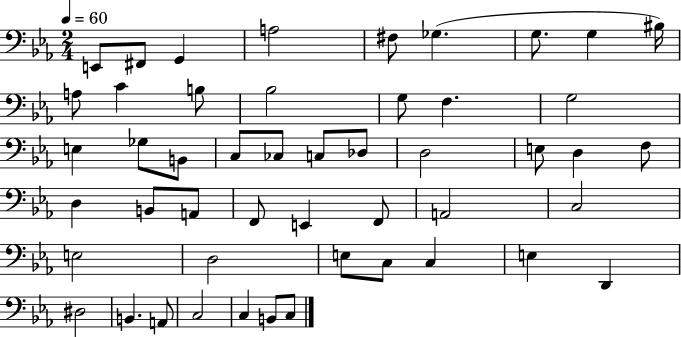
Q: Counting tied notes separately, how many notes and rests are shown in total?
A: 49